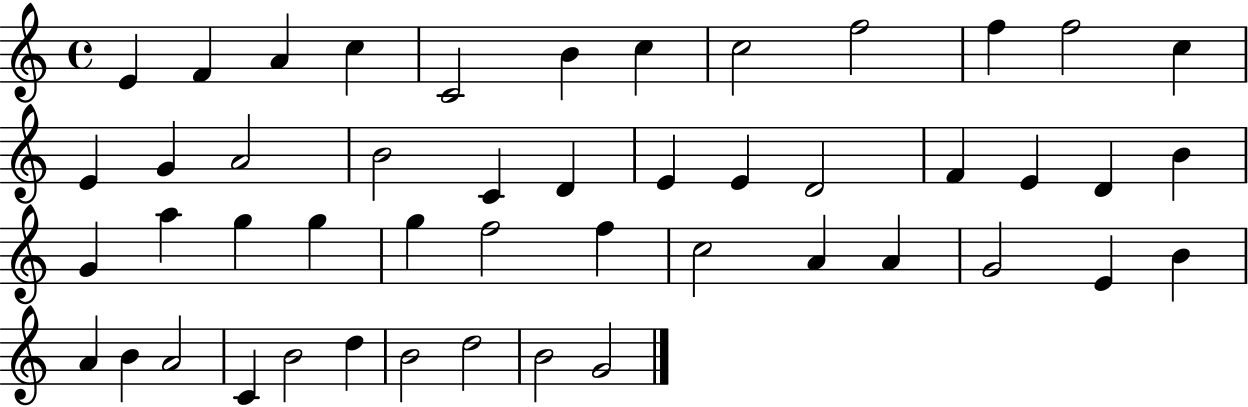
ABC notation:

X:1
T:
M:C
L:1/8
K:C
E2 F2 A2 c2 | C4 B2 c2 | c4 f4 | f2 f4 c2 |
E2 G2 A4 | B4 C2 D2 | E2 E2 D4 | F2 E2 D2 B2 |
G2 a2 g2 g2 | g2 f4 f2 | c4 A2 A2 | G4 E2 B2 |
A2 B2 A4 | C2 B4 d2 | B4 d4 | B4 G4 |]